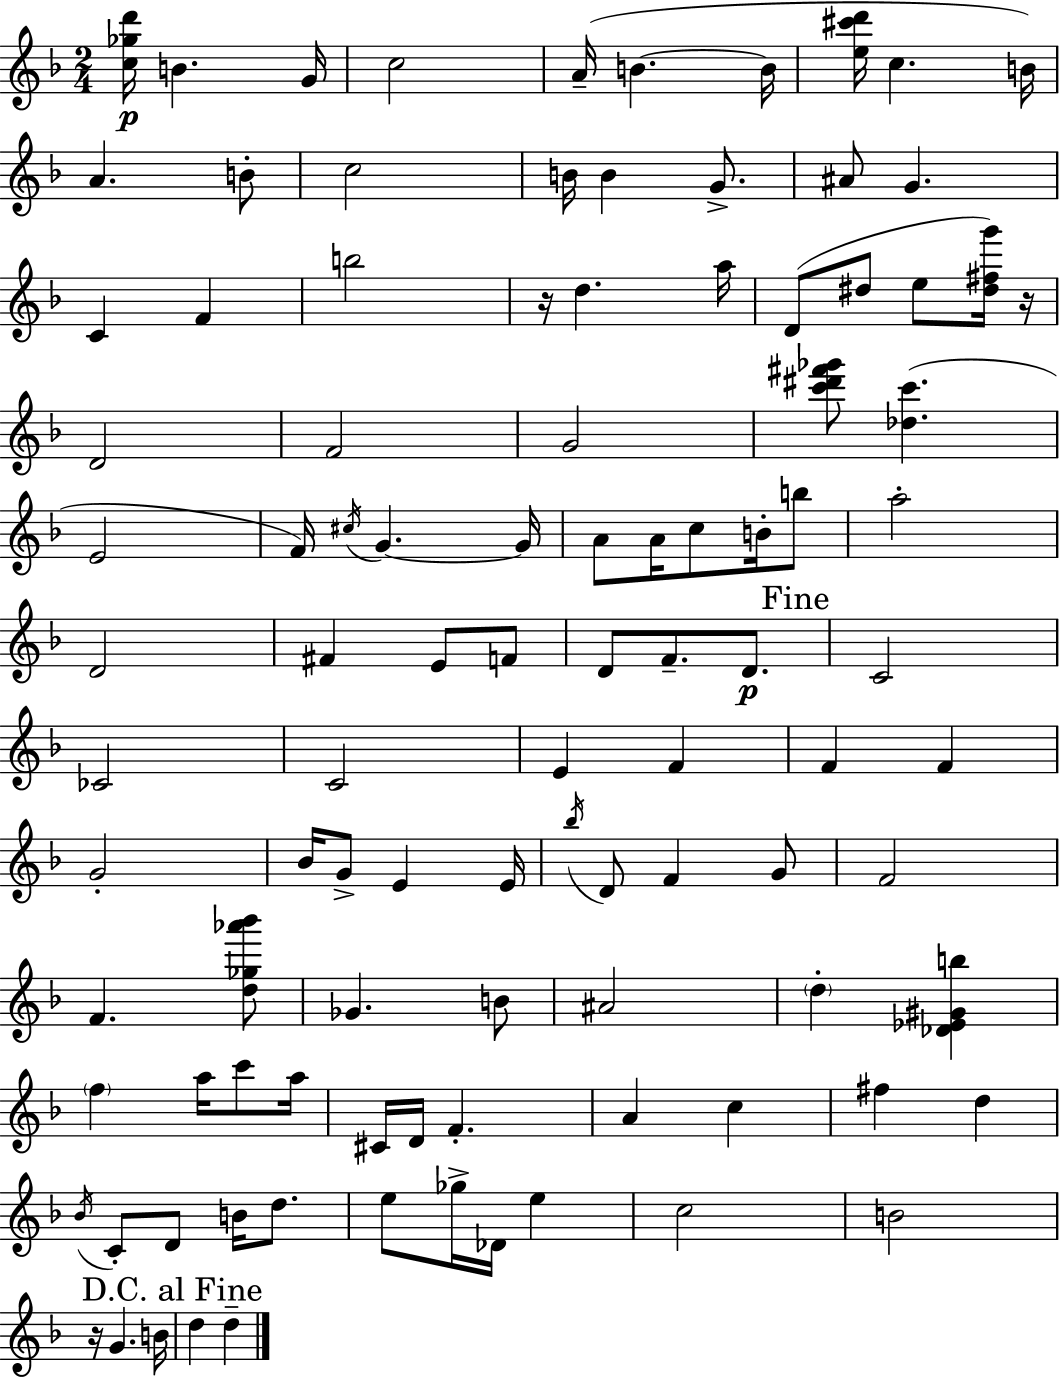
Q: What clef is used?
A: treble